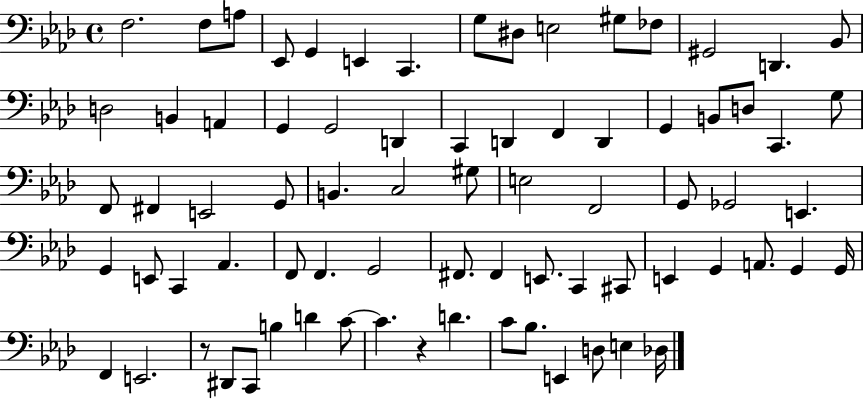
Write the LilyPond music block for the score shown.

{
  \clef bass
  \time 4/4
  \defaultTimeSignature
  \key aes \major
  f2. f8 a8 | ees,8 g,4 e,4 c,4. | g8 dis8 e2 gis8 fes8 | gis,2 d,4. bes,8 | \break d2 b,4 a,4 | g,4 g,2 d,4 | c,4 d,4 f,4 d,4 | g,4 b,8 d8 c,4. g8 | \break f,8 fis,4 e,2 g,8 | b,4. c2 gis8 | e2 f,2 | g,8 ges,2 e,4. | \break g,4 e,8 c,4 aes,4. | f,8 f,4. g,2 | fis,8. fis,4 e,8. c,4 cis,8 | e,4 g,4 a,8. g,4 g,16 | \break f,4 e,2. | r8 dis,8 c,8 b4 d'4 c'8~ | c'4. r4 d'4. | c'8 bes8. e,4 d8 e4 des16 | \break \bar "|."
}